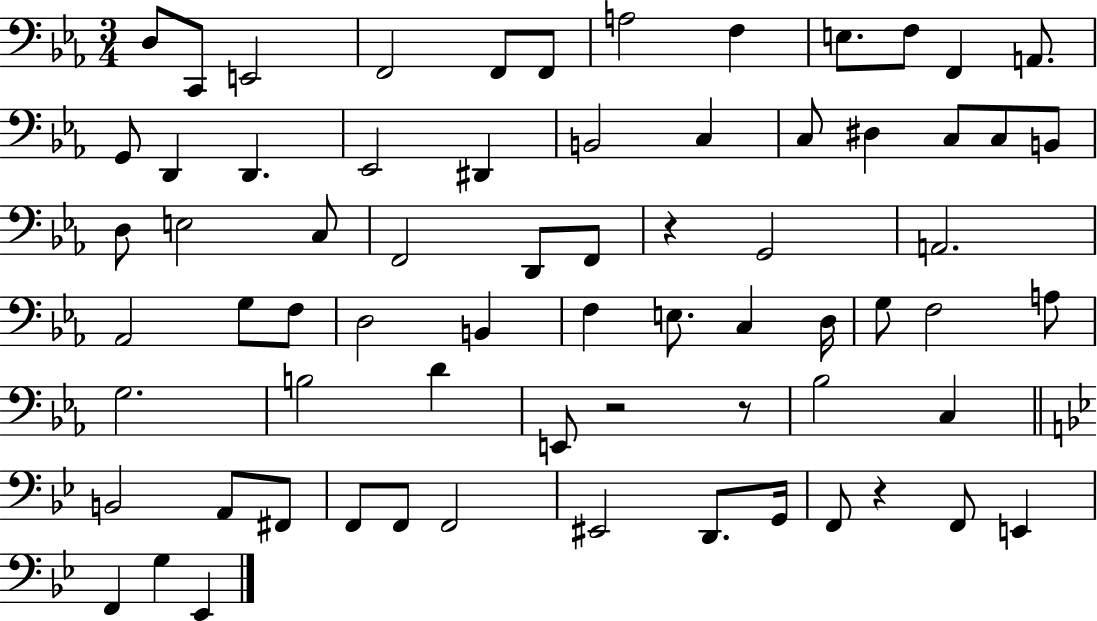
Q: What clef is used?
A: bass